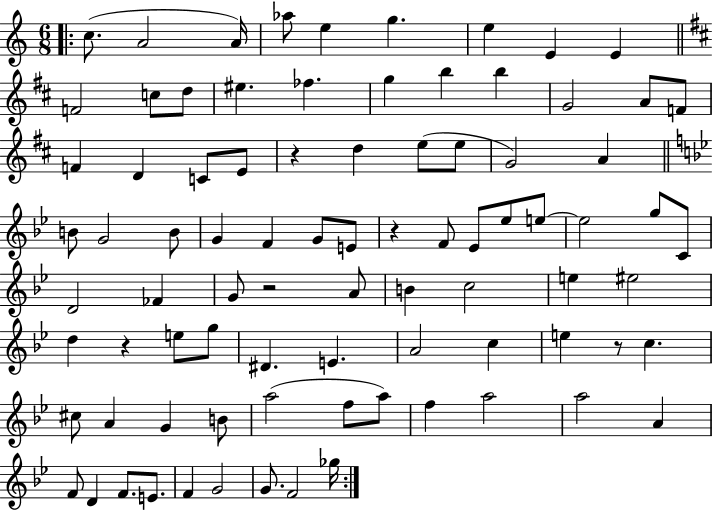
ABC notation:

X:1
T:
M:6/8
L:1/8
K:C
|: (c3/2 A4 A/2) | _a e2 g3 | e2 E2 E2 ||
K:D
=F4 =c d | ^e3 _f3 | g2 b2 b2 | G4 A =F |
=F2 D2 =C E | z2 d2 (e e | G4) A2 ||
K:Gm
=B G4 =B | G2 F2 G =E | z2 F E e =e- | =e4 g C |
D4 _F2 | G z4 A | =B2 c4 | =e2 ^e4 |
d2 z2 =e g | ^D3 =E3 | A4 c2 | =e2 z c3 |
^c A2 G2 =B | (a4 f a) | f2 a4 | a4 A2 |
F D2 F3/2 =E3/2 | F2 G4 | G3/2 F4 _g/2 :|